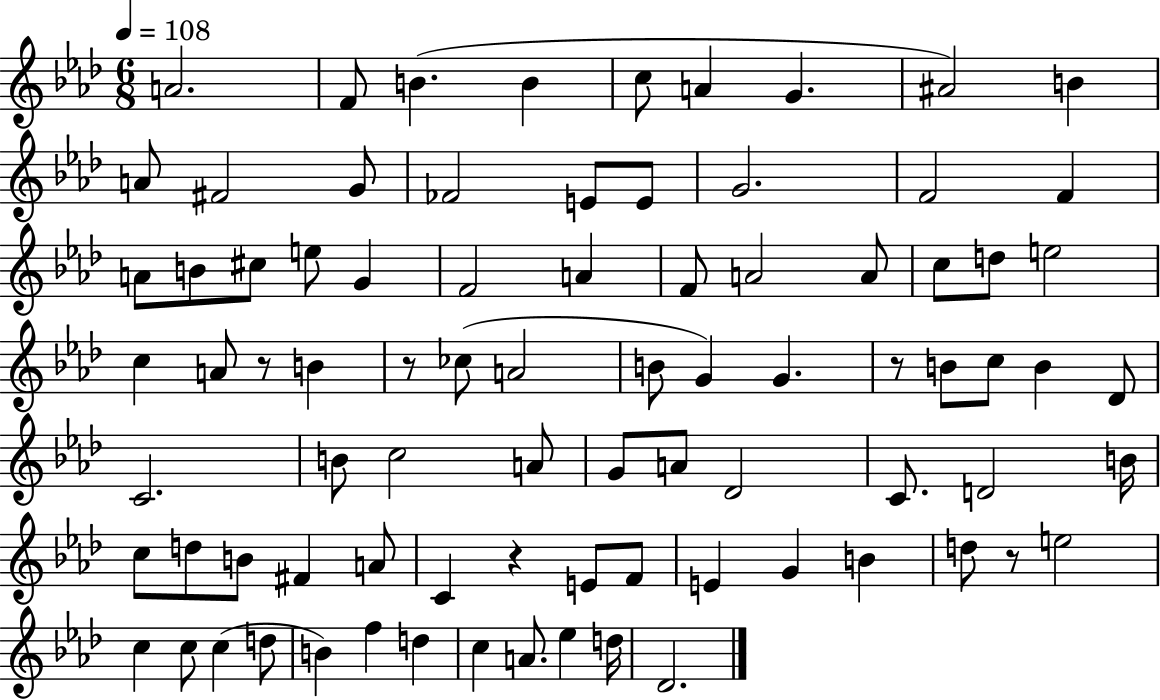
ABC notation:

X:1
T:
M:6/8
L:1/8
Q:1/4=108
K:Ab
=A6 | F (=B3 =B2 | c =A2 G3 | ^A4) =B2 |
=A ^F4 G | _F4 =E =E | G6 | F4 F2 |
=A =B ^c =e G2 | F4 =A2 | F =A4 =A | c =d =e4 |
c2 =A z =B2 | z (_c =A4 | =B G2) G3 | z =B c =B2 D |
C6 | =B c4 =A | G =A D4 | C3/2 =D4 =B/2 |
c =d =B ^F2 =A | C2 z2 =E F | =E2 G2 =B2 | =d z =e4 |
c2 c (c2 =d | =B2) f2 =d2 | c2 =A3/2 e2 =d/2 | D6 |]